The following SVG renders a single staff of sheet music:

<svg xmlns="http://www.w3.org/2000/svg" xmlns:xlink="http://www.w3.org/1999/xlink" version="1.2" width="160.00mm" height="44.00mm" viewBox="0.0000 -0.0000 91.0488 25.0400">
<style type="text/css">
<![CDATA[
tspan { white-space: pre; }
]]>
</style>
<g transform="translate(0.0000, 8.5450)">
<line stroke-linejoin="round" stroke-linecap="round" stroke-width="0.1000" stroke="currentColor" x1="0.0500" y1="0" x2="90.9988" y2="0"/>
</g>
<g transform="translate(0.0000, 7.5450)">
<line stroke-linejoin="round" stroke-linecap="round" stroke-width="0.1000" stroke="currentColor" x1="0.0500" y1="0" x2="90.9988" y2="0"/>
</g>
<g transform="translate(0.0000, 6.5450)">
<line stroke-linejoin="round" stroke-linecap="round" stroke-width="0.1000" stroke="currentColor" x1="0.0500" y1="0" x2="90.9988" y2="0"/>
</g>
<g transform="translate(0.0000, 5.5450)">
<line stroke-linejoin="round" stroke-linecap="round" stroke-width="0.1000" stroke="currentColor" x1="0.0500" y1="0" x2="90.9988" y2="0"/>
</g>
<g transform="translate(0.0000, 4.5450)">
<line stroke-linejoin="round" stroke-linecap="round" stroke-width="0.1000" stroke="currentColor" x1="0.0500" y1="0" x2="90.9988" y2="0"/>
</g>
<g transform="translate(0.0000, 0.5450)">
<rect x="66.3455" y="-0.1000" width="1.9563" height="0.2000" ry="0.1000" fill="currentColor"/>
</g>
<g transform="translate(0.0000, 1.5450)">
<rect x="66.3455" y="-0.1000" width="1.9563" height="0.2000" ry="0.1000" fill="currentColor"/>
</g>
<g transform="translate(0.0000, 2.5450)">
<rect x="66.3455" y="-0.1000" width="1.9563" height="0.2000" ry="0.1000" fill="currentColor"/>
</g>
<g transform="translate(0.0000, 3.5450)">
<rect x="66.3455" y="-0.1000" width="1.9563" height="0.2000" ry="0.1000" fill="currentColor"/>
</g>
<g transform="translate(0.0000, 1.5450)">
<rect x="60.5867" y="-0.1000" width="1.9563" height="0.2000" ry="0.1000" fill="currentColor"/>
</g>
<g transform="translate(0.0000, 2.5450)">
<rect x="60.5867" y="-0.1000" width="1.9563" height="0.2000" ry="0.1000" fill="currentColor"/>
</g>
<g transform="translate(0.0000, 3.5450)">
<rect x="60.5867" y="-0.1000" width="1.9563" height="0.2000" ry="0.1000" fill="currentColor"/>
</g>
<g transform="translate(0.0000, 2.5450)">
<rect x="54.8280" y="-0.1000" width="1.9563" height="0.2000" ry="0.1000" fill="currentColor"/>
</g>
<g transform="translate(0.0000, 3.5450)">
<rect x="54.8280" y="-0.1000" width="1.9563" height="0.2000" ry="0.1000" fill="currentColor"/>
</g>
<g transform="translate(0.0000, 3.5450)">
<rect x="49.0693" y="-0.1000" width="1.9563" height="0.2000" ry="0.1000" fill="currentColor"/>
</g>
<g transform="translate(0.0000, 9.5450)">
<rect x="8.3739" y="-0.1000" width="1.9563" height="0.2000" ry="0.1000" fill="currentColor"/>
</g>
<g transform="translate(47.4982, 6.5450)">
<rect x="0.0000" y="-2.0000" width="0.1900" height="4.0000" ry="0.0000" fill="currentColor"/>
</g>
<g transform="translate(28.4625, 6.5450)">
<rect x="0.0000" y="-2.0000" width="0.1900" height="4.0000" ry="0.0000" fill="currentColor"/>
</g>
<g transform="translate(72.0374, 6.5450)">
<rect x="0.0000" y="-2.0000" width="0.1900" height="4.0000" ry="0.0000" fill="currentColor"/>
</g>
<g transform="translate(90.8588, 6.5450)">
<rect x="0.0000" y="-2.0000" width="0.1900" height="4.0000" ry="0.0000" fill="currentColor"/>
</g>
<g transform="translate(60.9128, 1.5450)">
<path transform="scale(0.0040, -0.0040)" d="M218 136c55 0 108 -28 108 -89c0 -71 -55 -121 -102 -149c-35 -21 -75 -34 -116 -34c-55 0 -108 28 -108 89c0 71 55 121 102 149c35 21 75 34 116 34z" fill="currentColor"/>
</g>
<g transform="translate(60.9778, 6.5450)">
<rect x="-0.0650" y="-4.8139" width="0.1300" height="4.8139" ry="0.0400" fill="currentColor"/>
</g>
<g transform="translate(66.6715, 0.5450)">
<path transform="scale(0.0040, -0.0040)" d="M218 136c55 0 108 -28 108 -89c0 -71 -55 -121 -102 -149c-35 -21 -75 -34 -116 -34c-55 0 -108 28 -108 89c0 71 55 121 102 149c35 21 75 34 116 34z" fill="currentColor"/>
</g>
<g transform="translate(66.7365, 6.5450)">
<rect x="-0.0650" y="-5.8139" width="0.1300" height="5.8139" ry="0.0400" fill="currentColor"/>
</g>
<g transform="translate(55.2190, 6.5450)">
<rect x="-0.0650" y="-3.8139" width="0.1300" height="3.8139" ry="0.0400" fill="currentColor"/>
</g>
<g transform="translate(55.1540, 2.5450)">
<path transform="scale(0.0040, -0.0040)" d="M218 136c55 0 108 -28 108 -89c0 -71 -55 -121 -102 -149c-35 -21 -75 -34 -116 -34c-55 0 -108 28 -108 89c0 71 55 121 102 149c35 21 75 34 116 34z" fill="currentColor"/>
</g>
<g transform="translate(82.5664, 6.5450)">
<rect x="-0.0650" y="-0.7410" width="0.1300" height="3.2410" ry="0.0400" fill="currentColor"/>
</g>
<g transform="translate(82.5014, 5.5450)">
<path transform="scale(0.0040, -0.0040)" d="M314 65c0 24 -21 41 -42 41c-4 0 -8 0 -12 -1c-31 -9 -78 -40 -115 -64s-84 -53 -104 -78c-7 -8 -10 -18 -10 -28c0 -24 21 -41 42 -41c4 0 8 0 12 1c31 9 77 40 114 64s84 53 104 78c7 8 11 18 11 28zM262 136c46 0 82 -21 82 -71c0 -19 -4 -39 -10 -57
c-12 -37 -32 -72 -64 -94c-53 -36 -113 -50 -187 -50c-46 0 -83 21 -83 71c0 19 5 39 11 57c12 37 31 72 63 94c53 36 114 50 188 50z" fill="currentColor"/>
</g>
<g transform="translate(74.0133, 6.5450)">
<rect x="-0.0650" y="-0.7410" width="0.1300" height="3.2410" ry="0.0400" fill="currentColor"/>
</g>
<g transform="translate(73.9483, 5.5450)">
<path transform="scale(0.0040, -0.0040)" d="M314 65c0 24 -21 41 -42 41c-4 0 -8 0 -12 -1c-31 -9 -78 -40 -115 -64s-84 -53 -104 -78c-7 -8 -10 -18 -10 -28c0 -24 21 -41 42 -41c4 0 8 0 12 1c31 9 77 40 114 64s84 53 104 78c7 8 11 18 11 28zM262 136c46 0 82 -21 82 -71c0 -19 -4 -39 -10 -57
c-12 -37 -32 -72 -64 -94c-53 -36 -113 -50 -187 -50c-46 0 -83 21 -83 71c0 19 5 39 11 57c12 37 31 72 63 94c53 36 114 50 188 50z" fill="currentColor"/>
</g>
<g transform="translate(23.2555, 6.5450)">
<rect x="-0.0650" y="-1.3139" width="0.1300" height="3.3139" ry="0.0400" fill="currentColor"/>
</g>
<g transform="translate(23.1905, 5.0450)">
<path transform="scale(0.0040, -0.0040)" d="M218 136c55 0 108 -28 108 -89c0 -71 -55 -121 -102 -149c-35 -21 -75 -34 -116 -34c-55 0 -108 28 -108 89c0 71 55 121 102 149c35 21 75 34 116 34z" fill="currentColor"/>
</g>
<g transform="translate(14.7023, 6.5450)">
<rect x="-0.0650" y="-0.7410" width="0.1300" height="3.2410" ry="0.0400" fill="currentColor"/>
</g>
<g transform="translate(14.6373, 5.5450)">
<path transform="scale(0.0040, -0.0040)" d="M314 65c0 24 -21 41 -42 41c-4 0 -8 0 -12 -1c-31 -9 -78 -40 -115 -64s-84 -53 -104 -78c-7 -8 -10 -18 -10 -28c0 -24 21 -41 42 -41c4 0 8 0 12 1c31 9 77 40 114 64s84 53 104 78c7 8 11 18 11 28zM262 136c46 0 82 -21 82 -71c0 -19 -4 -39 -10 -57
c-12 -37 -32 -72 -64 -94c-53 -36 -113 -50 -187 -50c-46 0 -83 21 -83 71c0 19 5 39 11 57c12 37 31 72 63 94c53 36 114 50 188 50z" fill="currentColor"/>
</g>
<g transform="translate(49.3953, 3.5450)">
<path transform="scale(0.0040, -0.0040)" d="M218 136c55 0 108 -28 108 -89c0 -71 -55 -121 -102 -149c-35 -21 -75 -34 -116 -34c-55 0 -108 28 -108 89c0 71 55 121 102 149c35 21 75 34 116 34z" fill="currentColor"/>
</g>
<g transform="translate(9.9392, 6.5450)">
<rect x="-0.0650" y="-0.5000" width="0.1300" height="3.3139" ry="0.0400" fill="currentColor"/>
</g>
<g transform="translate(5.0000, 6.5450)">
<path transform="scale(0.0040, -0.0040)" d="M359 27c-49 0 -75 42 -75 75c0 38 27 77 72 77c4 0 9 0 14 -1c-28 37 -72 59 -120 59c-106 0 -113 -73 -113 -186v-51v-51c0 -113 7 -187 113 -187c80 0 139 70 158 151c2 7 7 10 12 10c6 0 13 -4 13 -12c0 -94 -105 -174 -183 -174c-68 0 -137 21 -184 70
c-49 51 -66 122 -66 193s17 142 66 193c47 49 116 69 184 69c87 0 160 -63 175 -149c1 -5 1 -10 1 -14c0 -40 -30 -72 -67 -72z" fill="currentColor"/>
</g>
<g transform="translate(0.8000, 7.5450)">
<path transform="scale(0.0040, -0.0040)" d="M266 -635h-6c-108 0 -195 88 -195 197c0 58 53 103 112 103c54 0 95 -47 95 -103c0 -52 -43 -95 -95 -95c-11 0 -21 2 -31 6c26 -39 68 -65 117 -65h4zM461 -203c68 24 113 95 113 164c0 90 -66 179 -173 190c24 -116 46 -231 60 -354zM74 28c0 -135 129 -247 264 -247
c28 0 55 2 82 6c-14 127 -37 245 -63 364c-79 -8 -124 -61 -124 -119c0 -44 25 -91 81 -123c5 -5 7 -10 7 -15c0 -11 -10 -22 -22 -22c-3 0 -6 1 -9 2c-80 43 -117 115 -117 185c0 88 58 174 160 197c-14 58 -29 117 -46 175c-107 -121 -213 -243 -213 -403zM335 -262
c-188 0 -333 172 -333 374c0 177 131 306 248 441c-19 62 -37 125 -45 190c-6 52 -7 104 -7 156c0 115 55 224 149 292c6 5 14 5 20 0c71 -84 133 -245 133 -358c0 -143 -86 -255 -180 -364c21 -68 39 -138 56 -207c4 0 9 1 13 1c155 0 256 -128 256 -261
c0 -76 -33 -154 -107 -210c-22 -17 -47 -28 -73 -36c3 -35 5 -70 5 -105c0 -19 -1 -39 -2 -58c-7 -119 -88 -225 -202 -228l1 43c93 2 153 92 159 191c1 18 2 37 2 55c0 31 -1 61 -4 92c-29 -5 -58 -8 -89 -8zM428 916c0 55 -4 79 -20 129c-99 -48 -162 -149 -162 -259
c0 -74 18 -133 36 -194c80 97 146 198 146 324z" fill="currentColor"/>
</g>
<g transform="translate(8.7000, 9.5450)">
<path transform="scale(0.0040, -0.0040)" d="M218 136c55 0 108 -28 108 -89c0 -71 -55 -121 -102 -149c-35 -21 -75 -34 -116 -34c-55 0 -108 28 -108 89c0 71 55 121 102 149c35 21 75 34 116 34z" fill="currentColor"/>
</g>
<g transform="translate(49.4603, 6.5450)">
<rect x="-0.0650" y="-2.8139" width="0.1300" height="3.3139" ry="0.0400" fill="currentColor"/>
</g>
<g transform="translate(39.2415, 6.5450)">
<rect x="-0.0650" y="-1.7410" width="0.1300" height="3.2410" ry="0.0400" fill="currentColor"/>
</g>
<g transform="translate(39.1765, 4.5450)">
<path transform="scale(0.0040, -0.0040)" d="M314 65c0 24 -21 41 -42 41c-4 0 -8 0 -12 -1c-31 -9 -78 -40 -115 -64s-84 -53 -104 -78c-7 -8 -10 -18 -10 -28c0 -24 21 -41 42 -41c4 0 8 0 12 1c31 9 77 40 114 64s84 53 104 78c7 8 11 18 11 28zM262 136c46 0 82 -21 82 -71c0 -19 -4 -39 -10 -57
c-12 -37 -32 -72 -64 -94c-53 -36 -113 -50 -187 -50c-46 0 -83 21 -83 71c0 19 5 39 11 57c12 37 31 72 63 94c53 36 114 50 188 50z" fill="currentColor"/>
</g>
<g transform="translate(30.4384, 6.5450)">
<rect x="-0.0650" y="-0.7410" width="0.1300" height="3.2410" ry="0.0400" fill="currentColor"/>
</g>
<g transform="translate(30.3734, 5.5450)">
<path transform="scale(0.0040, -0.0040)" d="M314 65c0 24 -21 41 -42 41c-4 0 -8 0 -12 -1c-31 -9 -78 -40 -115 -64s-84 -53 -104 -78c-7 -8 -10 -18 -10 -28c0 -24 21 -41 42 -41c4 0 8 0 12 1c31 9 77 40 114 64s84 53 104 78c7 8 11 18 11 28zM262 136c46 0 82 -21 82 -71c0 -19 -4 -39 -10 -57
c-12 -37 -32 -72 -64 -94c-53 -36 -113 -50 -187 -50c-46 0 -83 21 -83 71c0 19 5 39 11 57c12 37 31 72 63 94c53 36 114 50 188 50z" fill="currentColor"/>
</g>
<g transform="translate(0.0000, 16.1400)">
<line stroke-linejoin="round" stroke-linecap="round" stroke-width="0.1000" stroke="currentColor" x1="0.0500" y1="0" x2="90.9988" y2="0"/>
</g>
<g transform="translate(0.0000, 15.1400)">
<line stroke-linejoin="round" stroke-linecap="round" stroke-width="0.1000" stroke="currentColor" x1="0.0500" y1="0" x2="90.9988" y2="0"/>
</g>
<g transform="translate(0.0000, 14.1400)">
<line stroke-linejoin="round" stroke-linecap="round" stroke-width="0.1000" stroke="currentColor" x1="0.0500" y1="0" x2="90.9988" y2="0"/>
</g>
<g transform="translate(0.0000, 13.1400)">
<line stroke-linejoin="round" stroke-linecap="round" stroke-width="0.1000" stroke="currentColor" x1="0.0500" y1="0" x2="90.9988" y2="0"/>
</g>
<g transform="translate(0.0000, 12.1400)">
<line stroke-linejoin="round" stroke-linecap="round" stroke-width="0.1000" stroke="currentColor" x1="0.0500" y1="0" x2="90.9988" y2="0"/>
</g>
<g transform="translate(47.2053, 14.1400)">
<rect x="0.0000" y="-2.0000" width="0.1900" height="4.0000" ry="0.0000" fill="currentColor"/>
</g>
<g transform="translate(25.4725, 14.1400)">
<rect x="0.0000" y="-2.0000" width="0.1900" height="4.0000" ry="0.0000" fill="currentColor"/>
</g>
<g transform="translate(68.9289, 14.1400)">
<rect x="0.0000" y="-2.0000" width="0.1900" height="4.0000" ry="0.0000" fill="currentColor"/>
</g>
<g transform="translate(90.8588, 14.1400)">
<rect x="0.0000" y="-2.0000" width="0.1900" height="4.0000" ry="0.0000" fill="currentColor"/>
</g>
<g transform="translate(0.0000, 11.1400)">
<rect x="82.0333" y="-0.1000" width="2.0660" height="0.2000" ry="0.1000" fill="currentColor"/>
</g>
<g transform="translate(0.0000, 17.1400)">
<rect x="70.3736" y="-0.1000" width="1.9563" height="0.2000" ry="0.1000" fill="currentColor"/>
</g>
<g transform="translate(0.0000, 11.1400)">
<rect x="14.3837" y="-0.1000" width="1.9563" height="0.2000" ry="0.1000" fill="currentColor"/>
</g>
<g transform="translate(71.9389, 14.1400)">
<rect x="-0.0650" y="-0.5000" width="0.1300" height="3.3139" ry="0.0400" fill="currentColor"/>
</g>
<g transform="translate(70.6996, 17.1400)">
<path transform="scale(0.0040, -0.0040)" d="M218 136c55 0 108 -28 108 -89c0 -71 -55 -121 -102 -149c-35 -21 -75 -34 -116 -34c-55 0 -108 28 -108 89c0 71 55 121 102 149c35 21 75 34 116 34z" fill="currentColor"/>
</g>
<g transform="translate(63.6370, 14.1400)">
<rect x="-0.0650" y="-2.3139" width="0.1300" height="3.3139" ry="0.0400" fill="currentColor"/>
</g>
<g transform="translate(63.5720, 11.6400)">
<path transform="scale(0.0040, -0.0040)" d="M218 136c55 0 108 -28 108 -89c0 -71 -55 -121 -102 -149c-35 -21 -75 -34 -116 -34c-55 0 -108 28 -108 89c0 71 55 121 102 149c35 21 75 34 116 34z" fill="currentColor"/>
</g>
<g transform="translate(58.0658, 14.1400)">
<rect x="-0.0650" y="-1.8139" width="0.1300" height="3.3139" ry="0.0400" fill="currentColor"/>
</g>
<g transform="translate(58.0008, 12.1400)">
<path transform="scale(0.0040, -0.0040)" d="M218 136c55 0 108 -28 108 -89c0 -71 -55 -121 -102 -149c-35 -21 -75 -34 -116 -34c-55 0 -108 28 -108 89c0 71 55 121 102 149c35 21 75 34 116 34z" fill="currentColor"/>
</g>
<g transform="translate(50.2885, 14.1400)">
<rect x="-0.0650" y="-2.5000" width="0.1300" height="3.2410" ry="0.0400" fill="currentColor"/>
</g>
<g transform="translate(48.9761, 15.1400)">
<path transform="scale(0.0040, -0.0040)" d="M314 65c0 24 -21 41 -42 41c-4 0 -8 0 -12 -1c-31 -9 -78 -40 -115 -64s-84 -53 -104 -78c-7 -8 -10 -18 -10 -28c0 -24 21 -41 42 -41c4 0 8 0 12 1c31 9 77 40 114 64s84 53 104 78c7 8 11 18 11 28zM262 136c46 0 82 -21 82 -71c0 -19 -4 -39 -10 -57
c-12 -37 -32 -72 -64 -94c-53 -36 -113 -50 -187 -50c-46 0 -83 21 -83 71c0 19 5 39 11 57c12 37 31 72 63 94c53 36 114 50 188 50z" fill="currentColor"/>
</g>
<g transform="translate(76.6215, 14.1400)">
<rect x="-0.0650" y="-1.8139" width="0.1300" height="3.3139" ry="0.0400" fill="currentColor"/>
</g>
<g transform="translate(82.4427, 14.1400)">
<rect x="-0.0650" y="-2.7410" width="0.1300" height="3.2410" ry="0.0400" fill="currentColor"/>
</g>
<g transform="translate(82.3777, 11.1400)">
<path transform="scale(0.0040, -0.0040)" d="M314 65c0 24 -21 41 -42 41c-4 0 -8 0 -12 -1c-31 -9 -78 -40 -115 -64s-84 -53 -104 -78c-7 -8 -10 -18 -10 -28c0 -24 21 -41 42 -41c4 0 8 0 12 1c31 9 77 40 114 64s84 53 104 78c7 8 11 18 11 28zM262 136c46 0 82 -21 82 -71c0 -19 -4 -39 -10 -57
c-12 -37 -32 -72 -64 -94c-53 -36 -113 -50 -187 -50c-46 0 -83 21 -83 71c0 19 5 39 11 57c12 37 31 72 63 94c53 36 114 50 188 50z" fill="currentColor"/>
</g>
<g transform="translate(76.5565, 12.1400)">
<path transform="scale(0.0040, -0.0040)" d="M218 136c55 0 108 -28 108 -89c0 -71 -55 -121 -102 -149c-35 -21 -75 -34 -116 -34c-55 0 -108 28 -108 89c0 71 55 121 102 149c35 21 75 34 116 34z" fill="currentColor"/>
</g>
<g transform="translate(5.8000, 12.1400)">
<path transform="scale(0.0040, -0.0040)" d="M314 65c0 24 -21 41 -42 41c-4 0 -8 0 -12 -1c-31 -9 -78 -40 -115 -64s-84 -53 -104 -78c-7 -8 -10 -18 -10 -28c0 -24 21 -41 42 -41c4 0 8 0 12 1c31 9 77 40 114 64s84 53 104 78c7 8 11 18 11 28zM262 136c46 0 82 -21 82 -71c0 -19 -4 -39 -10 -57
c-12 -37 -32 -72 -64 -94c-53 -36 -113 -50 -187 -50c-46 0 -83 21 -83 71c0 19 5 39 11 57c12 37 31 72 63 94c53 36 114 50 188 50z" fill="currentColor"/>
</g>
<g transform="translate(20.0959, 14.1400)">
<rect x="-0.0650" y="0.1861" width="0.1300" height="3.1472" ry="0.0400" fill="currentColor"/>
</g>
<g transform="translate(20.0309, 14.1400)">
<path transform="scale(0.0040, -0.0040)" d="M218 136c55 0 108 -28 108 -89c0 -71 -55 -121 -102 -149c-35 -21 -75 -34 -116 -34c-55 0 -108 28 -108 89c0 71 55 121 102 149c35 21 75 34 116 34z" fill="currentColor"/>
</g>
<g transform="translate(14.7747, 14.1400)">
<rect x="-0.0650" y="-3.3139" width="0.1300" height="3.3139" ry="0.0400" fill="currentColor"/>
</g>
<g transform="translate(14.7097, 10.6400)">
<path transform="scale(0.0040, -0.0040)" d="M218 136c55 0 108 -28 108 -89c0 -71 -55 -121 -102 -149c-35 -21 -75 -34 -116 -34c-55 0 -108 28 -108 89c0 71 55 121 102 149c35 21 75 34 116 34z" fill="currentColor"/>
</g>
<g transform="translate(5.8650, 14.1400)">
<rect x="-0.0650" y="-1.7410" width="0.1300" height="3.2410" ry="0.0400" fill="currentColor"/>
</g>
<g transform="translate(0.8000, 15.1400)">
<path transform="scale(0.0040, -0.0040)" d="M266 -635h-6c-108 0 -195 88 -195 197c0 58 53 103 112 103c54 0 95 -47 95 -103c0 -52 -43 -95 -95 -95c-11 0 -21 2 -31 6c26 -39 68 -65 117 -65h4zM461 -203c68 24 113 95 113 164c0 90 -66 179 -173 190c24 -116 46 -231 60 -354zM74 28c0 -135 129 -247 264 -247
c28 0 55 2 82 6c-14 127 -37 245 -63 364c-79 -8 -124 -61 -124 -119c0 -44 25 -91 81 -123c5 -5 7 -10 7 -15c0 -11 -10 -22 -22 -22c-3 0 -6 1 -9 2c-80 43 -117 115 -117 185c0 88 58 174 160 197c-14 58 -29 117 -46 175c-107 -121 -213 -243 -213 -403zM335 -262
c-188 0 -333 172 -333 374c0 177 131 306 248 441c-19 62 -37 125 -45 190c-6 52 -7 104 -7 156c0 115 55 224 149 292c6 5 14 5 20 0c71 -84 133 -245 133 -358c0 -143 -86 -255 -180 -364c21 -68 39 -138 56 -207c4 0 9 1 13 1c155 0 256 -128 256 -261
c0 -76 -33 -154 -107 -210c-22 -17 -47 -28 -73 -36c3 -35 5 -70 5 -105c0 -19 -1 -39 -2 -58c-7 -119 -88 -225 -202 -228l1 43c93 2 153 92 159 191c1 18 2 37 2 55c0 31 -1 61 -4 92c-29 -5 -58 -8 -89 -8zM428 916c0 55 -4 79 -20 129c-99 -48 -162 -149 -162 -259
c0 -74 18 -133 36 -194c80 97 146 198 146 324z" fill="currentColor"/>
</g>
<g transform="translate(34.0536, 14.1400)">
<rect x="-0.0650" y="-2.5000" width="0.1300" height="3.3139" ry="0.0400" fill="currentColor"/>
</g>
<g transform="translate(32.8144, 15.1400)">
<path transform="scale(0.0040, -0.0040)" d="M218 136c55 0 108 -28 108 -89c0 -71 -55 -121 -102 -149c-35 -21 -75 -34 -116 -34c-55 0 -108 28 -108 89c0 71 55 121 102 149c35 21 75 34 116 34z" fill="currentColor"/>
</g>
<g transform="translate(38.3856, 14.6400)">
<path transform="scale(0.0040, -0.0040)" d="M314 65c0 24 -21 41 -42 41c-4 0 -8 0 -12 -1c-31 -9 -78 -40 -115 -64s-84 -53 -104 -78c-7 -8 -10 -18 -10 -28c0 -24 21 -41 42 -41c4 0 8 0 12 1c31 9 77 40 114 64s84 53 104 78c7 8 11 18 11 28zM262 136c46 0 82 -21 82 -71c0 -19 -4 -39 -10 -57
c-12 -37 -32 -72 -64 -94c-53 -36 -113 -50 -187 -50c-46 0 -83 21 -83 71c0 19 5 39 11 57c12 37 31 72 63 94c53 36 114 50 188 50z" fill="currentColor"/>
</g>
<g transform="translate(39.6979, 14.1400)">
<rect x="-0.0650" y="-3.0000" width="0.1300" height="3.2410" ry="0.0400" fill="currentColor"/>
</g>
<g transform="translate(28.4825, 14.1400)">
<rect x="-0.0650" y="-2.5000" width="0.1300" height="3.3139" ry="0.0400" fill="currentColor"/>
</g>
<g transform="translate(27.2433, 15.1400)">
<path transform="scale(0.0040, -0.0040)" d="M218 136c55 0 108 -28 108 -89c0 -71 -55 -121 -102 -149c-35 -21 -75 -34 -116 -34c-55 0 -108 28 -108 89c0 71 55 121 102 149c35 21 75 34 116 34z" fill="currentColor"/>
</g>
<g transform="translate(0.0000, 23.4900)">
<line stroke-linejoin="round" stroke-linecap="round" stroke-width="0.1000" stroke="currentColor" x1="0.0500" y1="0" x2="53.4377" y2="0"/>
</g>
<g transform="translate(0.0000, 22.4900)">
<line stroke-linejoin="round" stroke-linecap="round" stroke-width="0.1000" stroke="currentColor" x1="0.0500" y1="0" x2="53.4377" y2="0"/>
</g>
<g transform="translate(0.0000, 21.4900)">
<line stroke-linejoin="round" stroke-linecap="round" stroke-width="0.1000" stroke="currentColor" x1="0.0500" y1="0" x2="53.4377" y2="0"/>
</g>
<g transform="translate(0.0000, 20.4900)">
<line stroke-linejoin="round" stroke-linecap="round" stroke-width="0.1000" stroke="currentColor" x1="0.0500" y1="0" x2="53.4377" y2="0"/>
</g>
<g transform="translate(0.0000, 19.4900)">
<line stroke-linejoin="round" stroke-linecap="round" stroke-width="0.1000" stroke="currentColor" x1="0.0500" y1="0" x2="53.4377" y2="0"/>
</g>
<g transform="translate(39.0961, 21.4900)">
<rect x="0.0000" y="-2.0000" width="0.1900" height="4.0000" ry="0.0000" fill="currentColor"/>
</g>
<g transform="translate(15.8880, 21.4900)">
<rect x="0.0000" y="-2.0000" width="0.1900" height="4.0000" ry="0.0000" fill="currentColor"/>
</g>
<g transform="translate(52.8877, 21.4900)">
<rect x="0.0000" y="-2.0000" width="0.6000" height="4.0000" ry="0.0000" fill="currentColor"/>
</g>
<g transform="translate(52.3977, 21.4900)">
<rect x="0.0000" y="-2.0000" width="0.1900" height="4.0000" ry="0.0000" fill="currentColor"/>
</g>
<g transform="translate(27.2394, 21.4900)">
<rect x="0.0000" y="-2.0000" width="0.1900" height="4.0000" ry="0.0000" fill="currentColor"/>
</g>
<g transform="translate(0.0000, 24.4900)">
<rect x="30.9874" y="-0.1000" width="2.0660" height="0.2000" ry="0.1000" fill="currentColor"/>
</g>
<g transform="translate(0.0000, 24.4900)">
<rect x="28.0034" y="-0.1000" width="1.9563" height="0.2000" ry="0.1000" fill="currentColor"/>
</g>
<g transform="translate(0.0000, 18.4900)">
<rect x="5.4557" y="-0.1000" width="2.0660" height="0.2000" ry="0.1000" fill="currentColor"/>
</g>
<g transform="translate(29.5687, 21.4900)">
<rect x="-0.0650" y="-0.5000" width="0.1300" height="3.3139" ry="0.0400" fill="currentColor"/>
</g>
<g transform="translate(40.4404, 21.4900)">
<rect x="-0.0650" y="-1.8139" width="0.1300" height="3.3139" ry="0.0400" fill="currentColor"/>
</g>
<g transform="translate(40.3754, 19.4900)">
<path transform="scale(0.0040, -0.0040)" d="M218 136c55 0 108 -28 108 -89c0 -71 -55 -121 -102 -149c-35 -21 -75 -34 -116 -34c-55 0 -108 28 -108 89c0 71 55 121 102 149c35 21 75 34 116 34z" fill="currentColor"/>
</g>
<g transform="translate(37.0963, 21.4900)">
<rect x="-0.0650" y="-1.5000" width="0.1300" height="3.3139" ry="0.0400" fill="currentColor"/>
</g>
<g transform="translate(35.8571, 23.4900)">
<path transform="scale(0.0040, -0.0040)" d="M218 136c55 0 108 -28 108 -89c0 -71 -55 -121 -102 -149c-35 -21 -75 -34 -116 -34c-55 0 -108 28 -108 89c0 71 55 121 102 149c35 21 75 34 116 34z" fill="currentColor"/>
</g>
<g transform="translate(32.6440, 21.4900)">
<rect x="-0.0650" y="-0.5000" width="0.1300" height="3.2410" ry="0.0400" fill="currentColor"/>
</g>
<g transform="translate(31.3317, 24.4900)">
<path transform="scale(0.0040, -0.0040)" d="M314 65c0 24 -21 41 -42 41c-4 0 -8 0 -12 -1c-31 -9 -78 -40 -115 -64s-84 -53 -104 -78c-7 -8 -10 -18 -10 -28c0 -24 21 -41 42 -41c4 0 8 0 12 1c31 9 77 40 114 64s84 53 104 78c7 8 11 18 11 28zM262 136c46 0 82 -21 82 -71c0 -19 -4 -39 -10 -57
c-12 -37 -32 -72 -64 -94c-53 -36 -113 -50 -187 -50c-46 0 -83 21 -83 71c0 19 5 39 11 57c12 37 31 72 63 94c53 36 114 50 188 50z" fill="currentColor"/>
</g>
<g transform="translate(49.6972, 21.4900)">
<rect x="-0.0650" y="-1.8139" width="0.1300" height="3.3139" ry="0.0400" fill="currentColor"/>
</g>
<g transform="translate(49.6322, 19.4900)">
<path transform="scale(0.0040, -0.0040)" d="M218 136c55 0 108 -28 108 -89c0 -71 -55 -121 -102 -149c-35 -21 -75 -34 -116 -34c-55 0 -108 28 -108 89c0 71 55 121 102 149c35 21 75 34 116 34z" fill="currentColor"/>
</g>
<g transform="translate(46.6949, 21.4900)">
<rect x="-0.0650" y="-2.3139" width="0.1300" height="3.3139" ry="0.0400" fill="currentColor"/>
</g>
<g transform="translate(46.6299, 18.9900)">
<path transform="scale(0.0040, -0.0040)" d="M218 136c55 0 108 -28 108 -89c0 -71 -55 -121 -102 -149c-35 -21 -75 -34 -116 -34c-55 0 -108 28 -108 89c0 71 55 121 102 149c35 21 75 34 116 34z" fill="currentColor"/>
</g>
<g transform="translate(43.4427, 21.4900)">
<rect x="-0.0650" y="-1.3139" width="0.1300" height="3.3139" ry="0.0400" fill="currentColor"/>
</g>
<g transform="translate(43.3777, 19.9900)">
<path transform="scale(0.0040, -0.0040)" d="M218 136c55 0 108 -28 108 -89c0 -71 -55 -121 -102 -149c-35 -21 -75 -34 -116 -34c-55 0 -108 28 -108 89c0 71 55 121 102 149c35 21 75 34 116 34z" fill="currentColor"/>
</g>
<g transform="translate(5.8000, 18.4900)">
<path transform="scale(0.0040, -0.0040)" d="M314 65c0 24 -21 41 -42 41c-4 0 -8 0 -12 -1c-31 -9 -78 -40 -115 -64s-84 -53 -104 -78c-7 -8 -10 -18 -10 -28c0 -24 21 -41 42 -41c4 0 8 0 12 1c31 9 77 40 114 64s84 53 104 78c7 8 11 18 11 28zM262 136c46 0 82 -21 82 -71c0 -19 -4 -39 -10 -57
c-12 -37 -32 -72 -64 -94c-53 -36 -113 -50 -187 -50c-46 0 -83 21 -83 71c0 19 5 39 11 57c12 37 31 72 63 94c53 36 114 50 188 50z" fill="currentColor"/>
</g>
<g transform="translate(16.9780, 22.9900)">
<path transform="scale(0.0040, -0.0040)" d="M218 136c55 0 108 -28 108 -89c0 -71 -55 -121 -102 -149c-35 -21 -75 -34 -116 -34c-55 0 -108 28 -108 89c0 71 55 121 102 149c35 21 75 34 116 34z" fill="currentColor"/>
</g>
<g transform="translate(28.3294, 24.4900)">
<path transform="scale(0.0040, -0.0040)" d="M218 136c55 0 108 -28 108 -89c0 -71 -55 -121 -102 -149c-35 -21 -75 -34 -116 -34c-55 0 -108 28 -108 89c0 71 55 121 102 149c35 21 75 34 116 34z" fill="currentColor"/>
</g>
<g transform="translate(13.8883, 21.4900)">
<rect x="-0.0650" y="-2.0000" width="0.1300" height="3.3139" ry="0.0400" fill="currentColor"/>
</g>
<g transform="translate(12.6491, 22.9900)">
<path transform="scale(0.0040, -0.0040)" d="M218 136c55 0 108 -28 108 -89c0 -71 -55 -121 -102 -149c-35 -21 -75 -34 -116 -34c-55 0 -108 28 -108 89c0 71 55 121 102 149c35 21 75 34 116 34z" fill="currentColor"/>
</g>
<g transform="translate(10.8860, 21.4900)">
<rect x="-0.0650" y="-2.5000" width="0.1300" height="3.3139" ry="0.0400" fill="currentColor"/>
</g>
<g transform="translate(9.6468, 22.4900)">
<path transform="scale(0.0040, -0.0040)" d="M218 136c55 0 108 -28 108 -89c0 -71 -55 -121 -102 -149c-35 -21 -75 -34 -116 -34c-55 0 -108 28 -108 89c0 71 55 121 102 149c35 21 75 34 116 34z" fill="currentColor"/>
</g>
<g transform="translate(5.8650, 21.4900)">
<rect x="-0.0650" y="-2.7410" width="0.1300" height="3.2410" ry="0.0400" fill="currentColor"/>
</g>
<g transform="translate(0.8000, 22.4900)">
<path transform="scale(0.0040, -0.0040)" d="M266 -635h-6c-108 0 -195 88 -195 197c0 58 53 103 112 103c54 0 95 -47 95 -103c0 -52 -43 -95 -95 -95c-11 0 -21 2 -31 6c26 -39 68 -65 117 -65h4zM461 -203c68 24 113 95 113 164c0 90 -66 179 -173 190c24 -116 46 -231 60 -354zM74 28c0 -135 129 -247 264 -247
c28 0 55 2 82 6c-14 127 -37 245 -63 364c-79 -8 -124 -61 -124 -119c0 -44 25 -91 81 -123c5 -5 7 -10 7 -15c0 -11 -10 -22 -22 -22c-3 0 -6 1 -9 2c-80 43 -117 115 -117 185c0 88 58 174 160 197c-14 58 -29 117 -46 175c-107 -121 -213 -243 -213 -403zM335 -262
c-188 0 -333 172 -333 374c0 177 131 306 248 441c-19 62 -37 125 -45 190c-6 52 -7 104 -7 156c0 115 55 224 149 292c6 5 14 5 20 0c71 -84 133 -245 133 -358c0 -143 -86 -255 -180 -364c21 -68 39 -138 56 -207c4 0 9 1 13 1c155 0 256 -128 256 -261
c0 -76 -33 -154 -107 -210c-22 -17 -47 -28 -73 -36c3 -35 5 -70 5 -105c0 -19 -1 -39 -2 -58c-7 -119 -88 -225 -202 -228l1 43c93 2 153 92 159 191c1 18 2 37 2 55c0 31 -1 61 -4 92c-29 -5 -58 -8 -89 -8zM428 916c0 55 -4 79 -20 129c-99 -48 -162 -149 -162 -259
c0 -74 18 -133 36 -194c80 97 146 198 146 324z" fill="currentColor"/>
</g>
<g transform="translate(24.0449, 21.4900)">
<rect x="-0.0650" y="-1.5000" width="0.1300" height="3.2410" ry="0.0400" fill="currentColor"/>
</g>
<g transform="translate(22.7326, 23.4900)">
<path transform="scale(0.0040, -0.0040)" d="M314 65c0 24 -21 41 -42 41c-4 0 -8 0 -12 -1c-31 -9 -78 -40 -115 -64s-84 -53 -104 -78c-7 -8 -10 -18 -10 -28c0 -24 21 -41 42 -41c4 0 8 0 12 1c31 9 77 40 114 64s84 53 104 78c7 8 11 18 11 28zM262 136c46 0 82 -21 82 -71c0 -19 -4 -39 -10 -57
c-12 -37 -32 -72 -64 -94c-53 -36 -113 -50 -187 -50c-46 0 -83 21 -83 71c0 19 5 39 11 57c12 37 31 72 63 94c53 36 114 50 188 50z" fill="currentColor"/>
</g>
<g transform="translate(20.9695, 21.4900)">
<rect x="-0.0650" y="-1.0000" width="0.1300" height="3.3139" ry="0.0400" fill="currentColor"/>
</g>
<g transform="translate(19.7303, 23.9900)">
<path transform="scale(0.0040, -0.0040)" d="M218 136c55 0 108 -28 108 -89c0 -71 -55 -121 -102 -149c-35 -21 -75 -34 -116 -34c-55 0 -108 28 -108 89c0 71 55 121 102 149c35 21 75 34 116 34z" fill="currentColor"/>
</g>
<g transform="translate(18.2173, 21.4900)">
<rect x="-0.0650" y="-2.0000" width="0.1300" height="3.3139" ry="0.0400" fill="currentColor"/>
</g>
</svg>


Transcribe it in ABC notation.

X:1
T:
M:C
L:1/8
K:C
C2 d4 e2 | d4 f4 | a2 c'2 e'2 g'2 | d4 d4 |
f4 b2 B2 | G2 G2 A4 | G4 f2 g2 | C2 f2 a4 |
a4 G2 F2 | F2 D2 E4 | C2 C4 E2 | f2 e2 g2 f2 |]